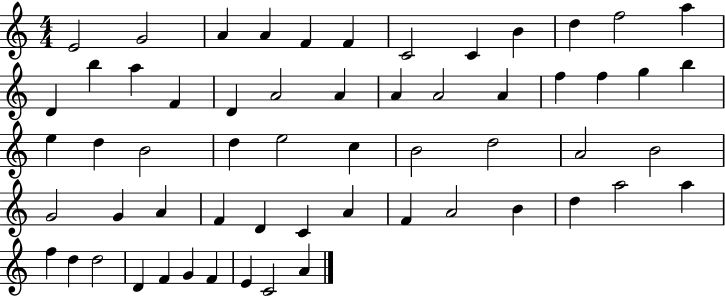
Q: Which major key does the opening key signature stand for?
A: C major